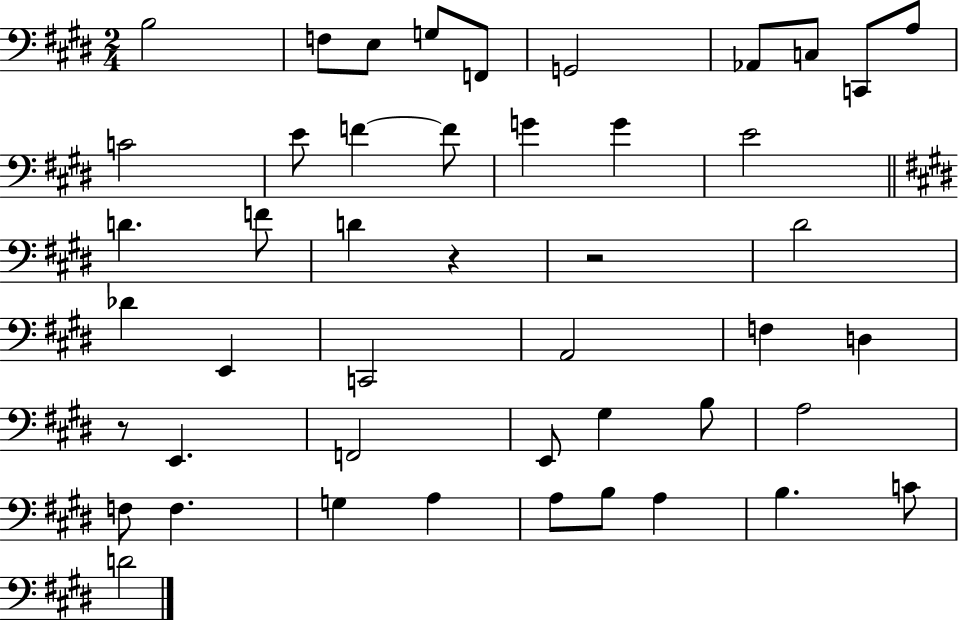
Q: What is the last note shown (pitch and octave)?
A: D4